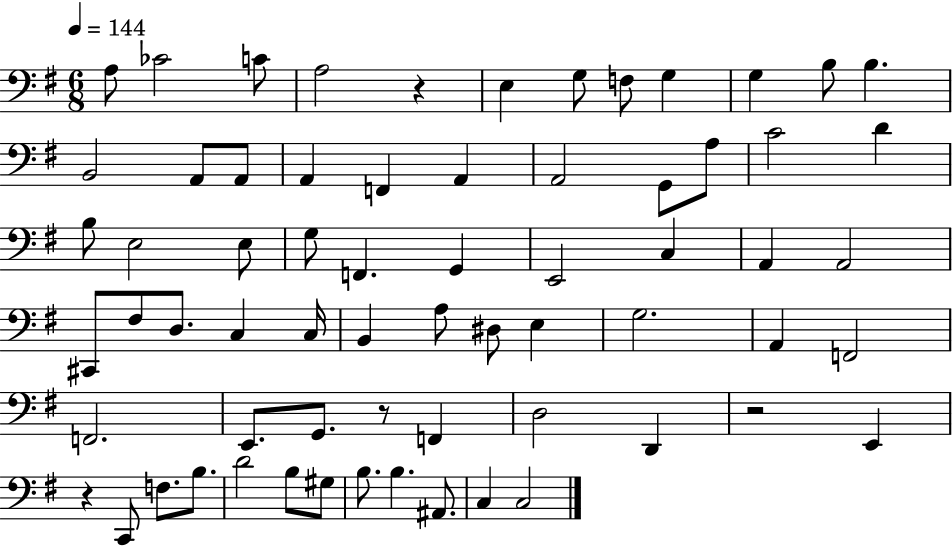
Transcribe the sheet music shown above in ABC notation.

X:1
T:
M:6/8
L:1/8
Q:1/4=144
K:G clef=bass
A, _C4 =C | A,4 z2 | E,2 G, =F, G,2 | G,2 B, B,3 |
B,,4 A,, A,, | A,,2 =F,,2 A,,2 | A,,4 G,, A, | C4 D2 |
B, E,4 E, | G, =F,,3 G,,2 | E,,4 C,2 | A,,2 A,,4 |
^C,, F, D,3/2 =C,2 =C,/2 | B,,2 A, ^D, E,2 | G,6 | A,,2 =F,,4 |
=F,,6 | E,,3/2 G,,3/2 z =F,,2 | D,4 D,,2 | z4 E,,2 |
z2 C,, =F,3/2 B,3/2 | D4 B, ^G, | B,3/2 B,3 ^A,,3/2 | C,2 C,4 |]